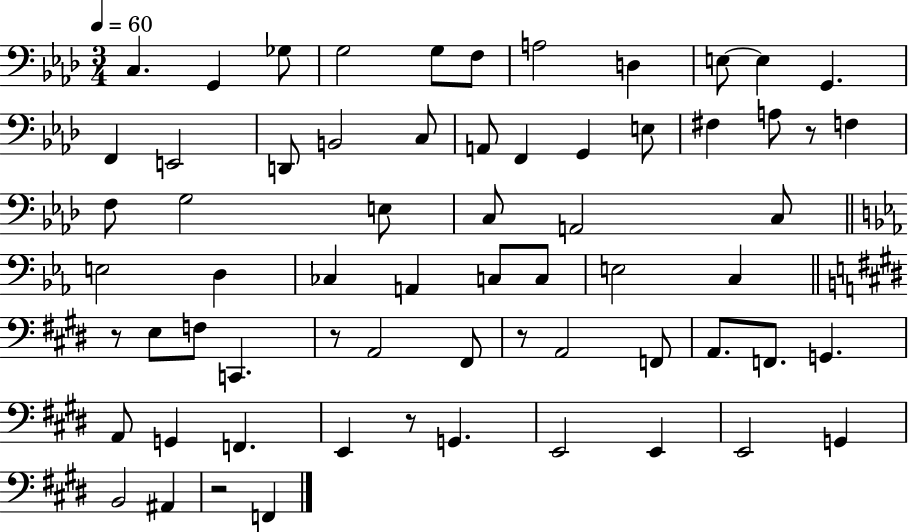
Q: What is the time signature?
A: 3/4